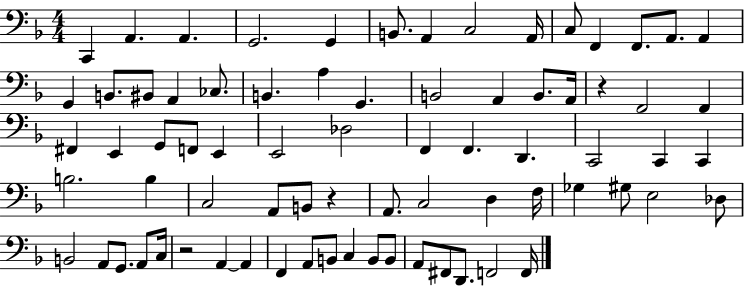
X:1
T:
M:4/4
L:1/8
K:F clef=bass
C,,2 A,,3 A,,3 | G,,6 G,,2 | =B,,3/2 A,,2 C,4 A,,/2 | C, F,,2 F,,3/2 A,,3/2 A,,2 |
G,,2 =B,,3/2 ^B,, A,,2 _C,3/2 | =B,,3 A,2 G,,3 | =B,,4 A,,2 =B,,3/2 A,,/2 | z2 F,,4 F,,2 |
^F,,2 E,,2 G,, =F,, E,,2 | E,,4 _D,4 | F,,2 F,,3 D,,3 | C,,4 C,,2 C,,2 |
=B,6 =B,2 | C,4 A,, =B,, z2 | A,,3/2 C,4 D,2 F,/2 | _G,2 ^G, E,4 _D, |
=B,,4 A,, G,,3/2 A,, C,/2 | z4 A,,2- A,,2 | F,,2 A,, =B,, C,2 =B,, =B,, | A,, ^F,, D,,3/2 =F,,4 =F,,/2 |]